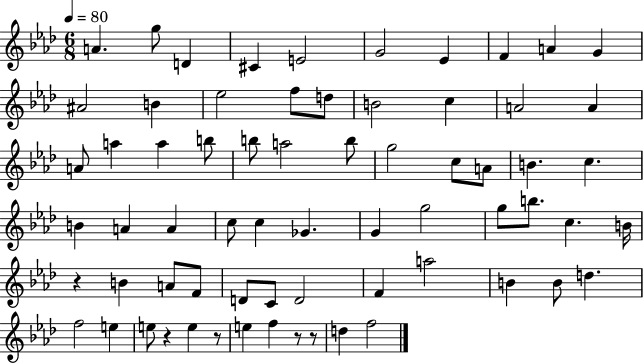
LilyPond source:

{
  \clef treble
  \numericTimeSignature
  \time 6/8
  \key aes \major
  \tempo 4 = 80
  a'4. g''8 d'4 | cis'4 e'2 | g'2 ees'4 | f'4 a'4 g'4 | \break ais'2 b'4 | ees''2 f''8 d''8 | b'2 c''4 | a'2 a'4 | \break a'8 a''4 a''4 b''8 | b''8 a''2 b''8 | g''2 c''8 a'8 | b'4. c''4. | \break b'4 a'4 a'4 | c''8 c''4 ges'4. | g'4 g''2 | g''8 b''8. c''4. b'16 | \break r4 b'4 a'8 f'8 | d'8 c'8 d'2 | f'4 a''2 | b'4 b'8 d''4. | \break f''2 e''4 | e''8 r4 e''4 r8 | e''4 f''4 r8 r8 | d''4 f''2 | \break \bar "|."
}